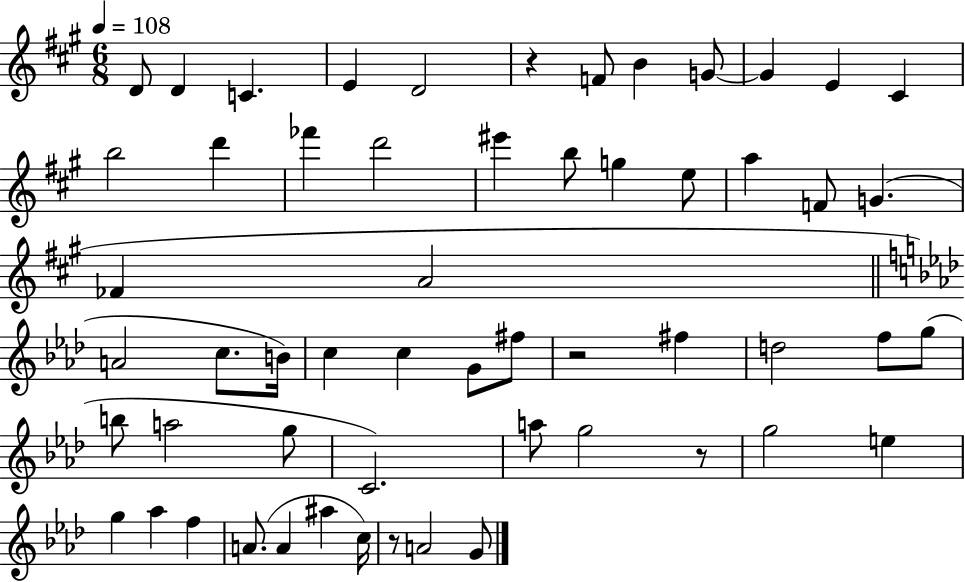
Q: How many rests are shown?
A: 4